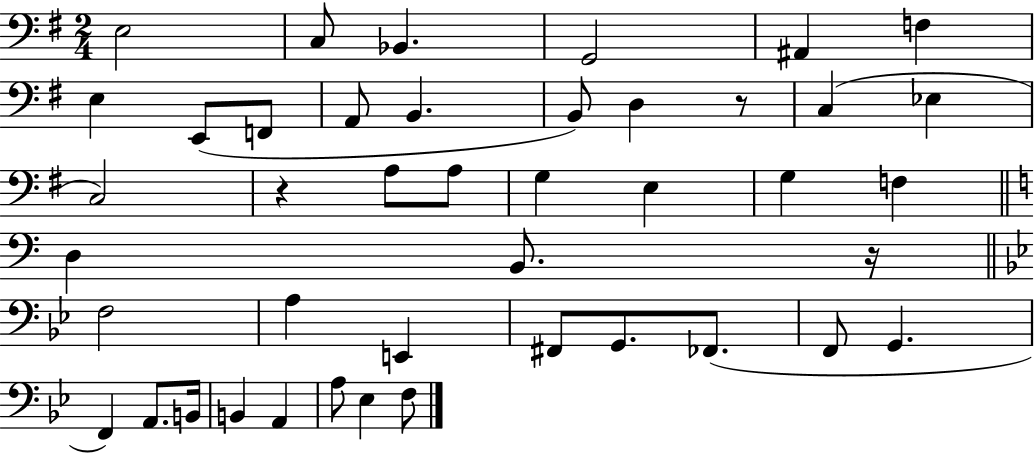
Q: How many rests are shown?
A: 3